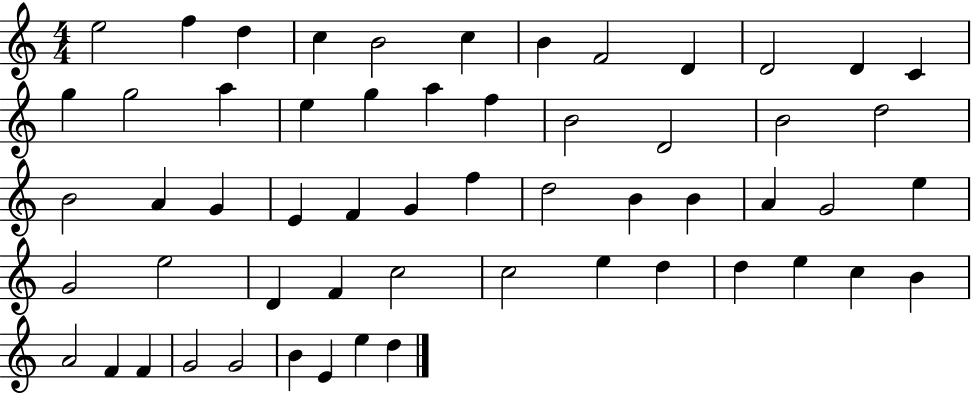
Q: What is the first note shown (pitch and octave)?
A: E5